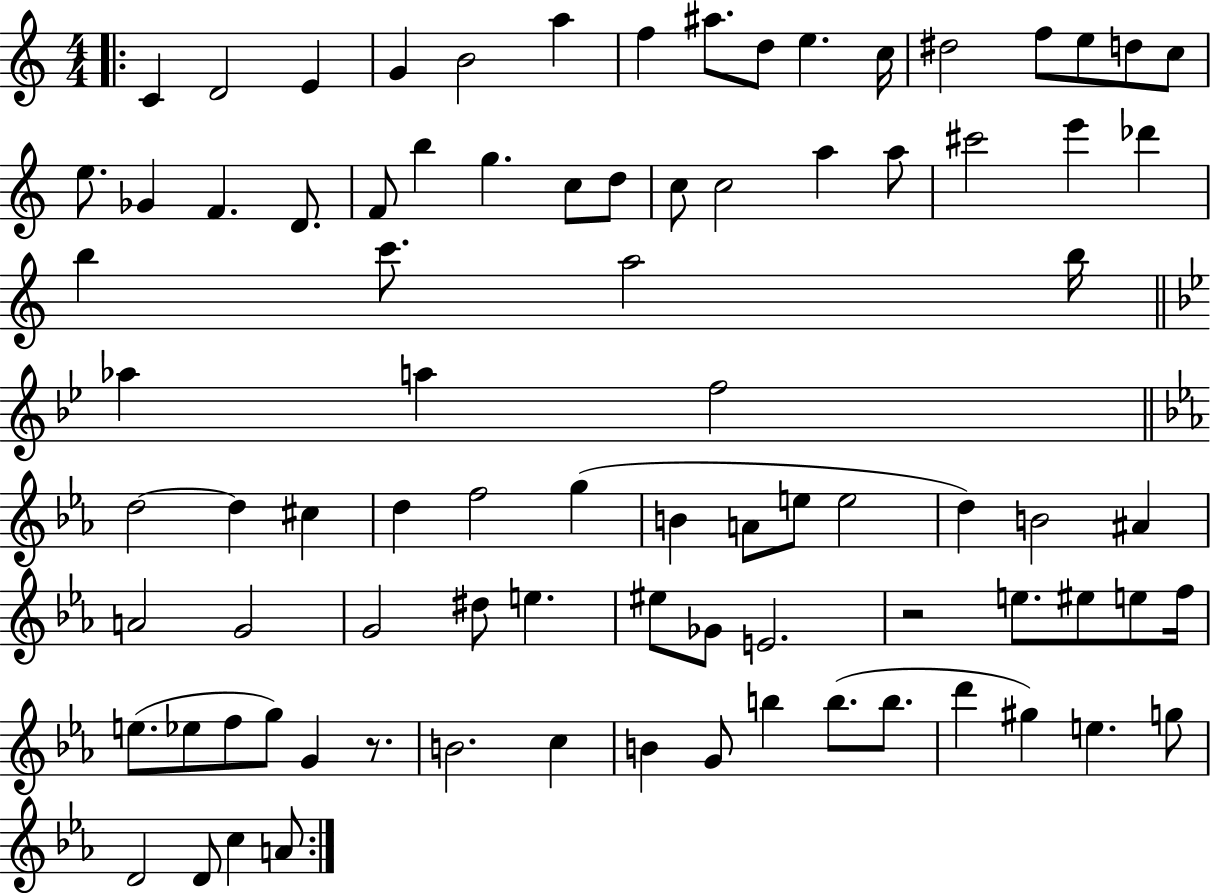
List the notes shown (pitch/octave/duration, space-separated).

C4/q D4/h E4/q G4/q B4/h A5/q F5/q A#5/e. D5/e E5/q. C5/s D#5/h F5/e E5/e D5/e C5/e E5/e. Gb4/q F4/q. D4/e. F4/e B5/q G5/q. C5/e D5/e C5/e C5/h A5/q A5/e C#6/h E6/q Db6/q B5/q C6/e. A5/h B5/s Ab5/q A5/q F5/h D5/h D5/q C#5/q D5/q F5/h G5/q B4/q A4/e E5/e E5/h D5/q B4/h A#4/q A4/h G4/h G4/h D#5/e E5/q. E#5/e Gb4/e E4/h. R/h E5/e. E#5/e E5/e F5/s E5/e. Eb5/e F5/e G5/e G4/q R/e. B4/h. C5/q B4/q G4/e B5/q B5/e. B5/e. D6/q G#5/q E5/q. G5/e D4/h D4/e C5/q A4/e